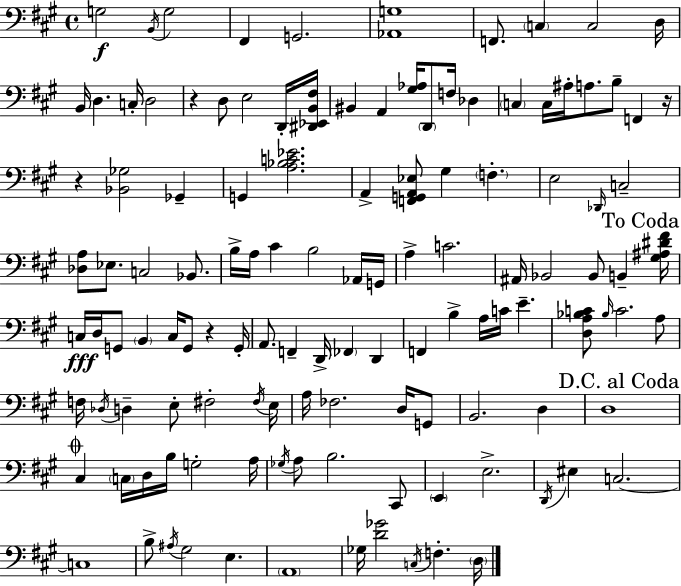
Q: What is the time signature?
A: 4/4